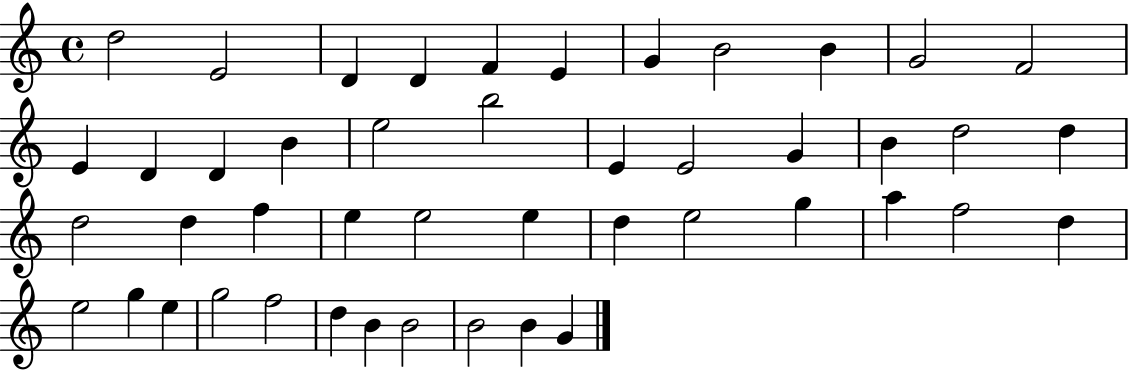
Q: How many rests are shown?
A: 0